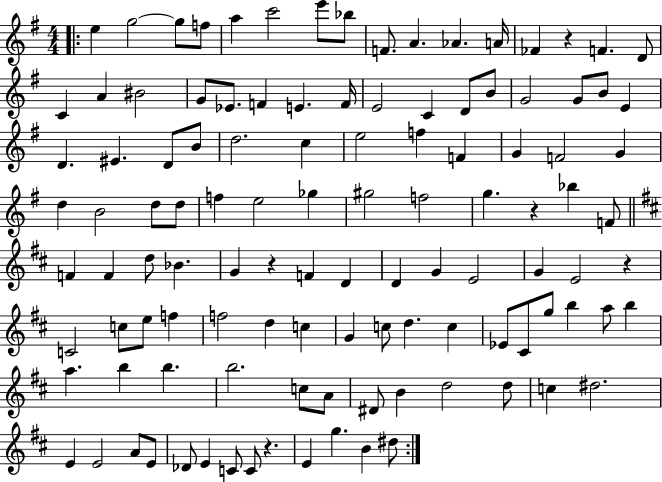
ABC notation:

X:1
T:
M:4/4
L:1/8
K:G
|: e2 g4- g =f | a2 c'4 e' _b | =F3/2 A3 _A3 =A/2 | _F2 z2 =F3 D |
C2 A2 ^B4 | G _E3/2 =F2 =E3 =F/2 | E4 C2 D B | G4 G B E2 |
D3 ^E3 D B | d6 c2 | e4 =f2 =F2 | G2 =F4 G2 |
d2 B4 d d | =f2 e4 _g2 | ^g4 =f4 | g3 z2 _b2 =F ||
K:D
=F2 =F2 d _B3 | G2 z2 =F2 D2 | D2 G2 E4 | G2 E4 z2 |
=C4 =c e =f2 | =f4 d2 =c2 | G2 =c d3 =c2 | _E C g b2 a b2 |
a3 b2 b3 | b6 =c A | ^D B2 =d4 =d | =c2 ^d6 |
E2 E4 A E | _D E2 =C =C z3 | E2 g3 B2 ^d :|